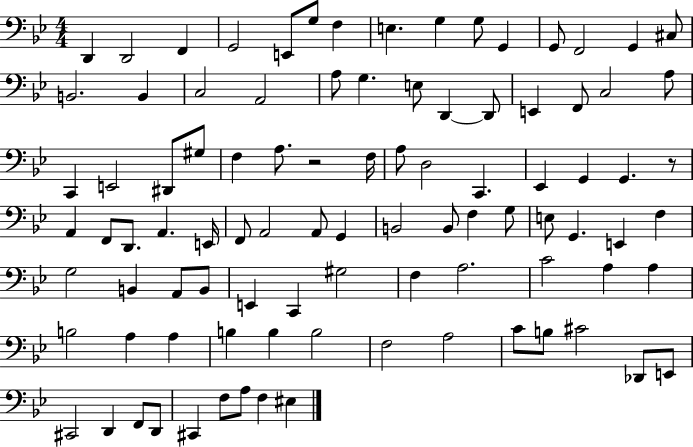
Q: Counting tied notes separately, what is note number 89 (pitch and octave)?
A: F3